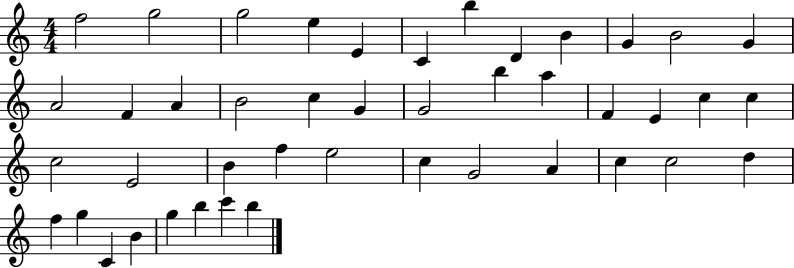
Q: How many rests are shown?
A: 0